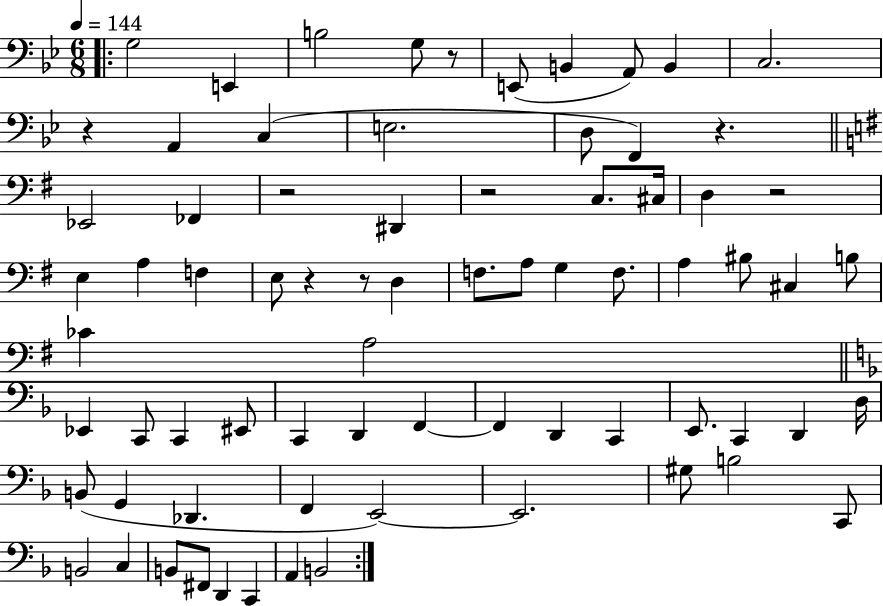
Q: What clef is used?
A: bass